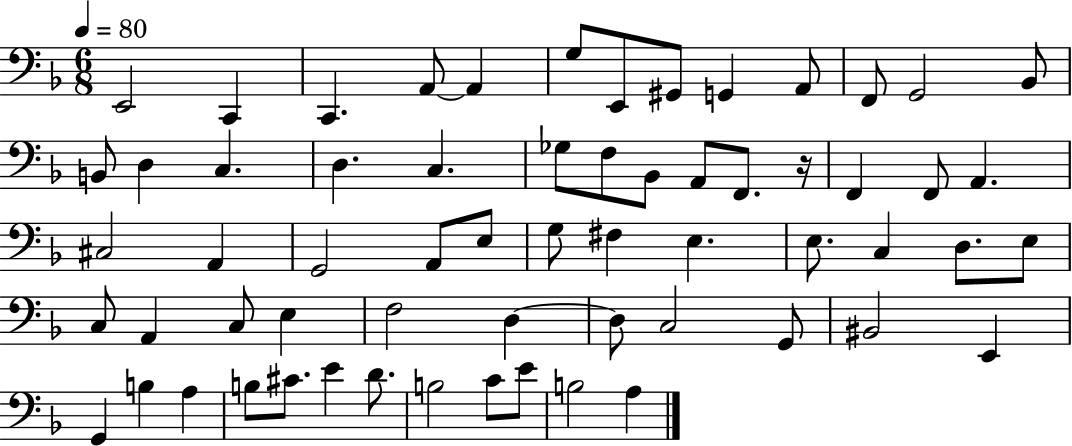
E2/h C2/q C2/q. A2/e A2/q G3/e E2/e G#2/e G2/q A2/e F2/e G2/h Bb2/e B2/e D3/q C3/q. D3/q. C3/q. Gb3/e F3/e Bb2/e A2/e F2/e. R/s F2/q F2/e A2/q. C#3/h A2/q G2/h A2/e E3/e G3/e F#3/q E3/q. E3/e. C3/q D3/e. E3/e C3/e A2/q C3/e E3/q F3/h D3/q D3/e C3/h G2/e B#2/h E2/q G2/q B3/q A3/q B3/e C#4/e. E4/q D4/e. B3/h C4/e E4/e B3/h A3/q